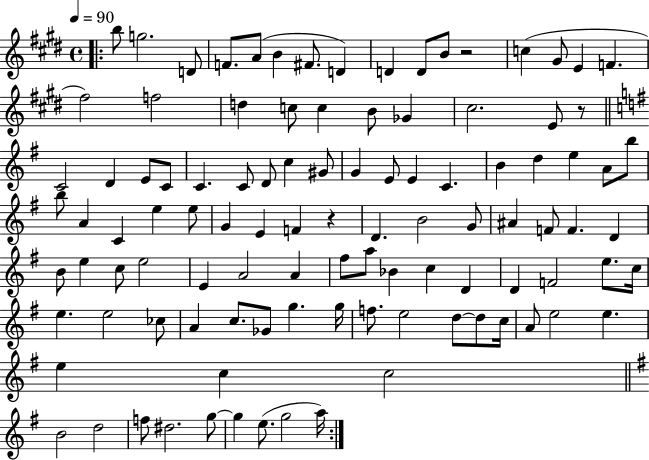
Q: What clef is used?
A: treble